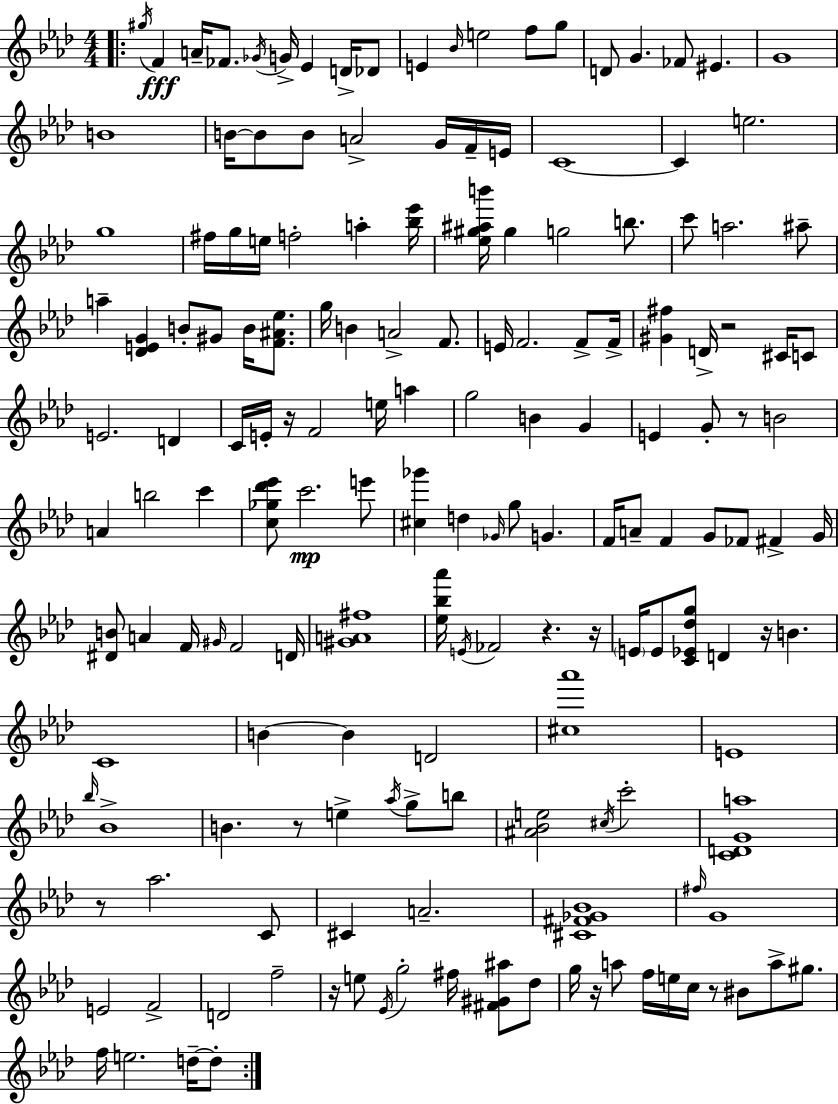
X:1
T:
M:4/4
L:1/8
K:Ab
|: {/^g/2} !fff!F2 !tenuto!=A/2 _F3/2 {/_G/2} !accent!=G/2 E2 !accent!=D/2 _D | =E2 {B/2} =e4 f g | =D G3 _F ^E3 | G8 |
=B8 | =B/2- =B =B !accent!=A4 G/2 !tenuto!F/2 =E/2 | C8- | C2 =e6 |
g8 | ^f/2 g/2 =e/2 .=f4 .=a2 [b_e']/2 | [e^g^a=b']/2 ^g2 =g4 =b3/2 | c' =a6 !tenuto!^a |
!tenuto!=a2 [D=EG]2 .=B ^G =B/2 [F^A_e]3/2 | g/2 =B2 !accent!=A4 F3/2 | =E/2 F6 !accent!F !accent!F/2 | [^G^f]2 !accent!=D/2 z4 ^C/2 =C |
=E6 =D2 | C/2 .=E/2 z/2 F4 =e/2 =a2 | g4 =B2 G2 | =E2 .G z =B4 |
=A2 =b4 c'2 | [c_gd'e'] !mp!c'6 =e' | [^c_g']2 =d2 {_G/2} =g =G3 | F/2 !tenuto!=A F2 G _F !accent!^F2 G/2 |
[^D=B] =A2 F/2 {^G/2} F4 =D/2 | [^G=A^f]8 | [eba']/2 {/=E/2} _F4 z3 z/2 | =E/2 =E [C_Edg] =D2 z/2 =B3 |
C8 | =B2- =B2 =D4 | [^ca']8 | =E8 |
{b/2} !accent!B8 | =B3 z !accent!=e2 {/a/2} !accent!g =b | [^AB=e]4 {/^c/2} .=c'4 | [C=DG=a]8 |
z a6 C | ^C2 !tenuto!=A6 | [^C^F_GB]8 | {^f/2} G8 |
=E4 !accent!F4 | =D4 !tenuto!f4 | z/2 =e {/_E/2} .g4 ^f/2 [^F^G^a] d | g/2 z/2 =a f/2 =e/2 c/2 z ^B !accent!=a ^g3/2 |
f/2 =e6 !tenuto!=d/2- .=d :|